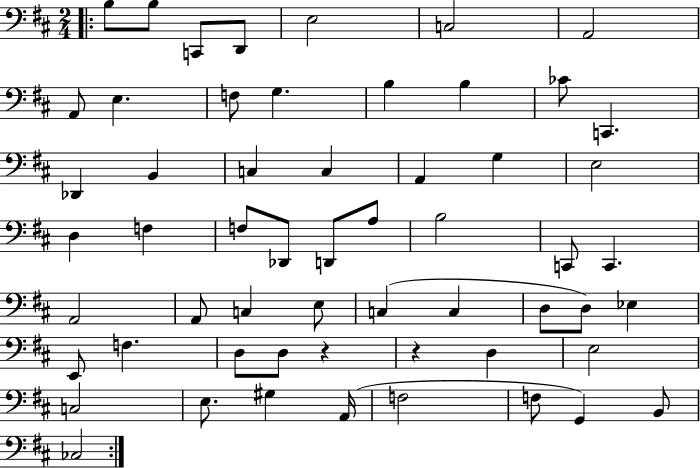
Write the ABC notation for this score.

X:1
T:
M:2/4
L:1/8
K:D clef=bass
|: B, B, =C,, D,, | E,4 | =C,4 | A,,4 |
A,, E,3 | =F, G,3 | B,2 B,2 | _C =C,,3 |
_D,,2 B,,2 | =C,2 =C,2 | A,,2 G,2 | E,4 |
D,2 =F,2 | =F, _D,, =D,, A, | B,4 | =C,, =C,,3 |
A,,4 | A,, =C,2 E, | (=C,2 =C,2 | D, D,) _E,2 |
E,, =F,3 | D, D, z2 | z2 D,2 | E,4 |
=C,4 | E,3/2 ^G,2 (A,,/2 | =F,4 | =F, G,,2) B,, |
_C,4 :|